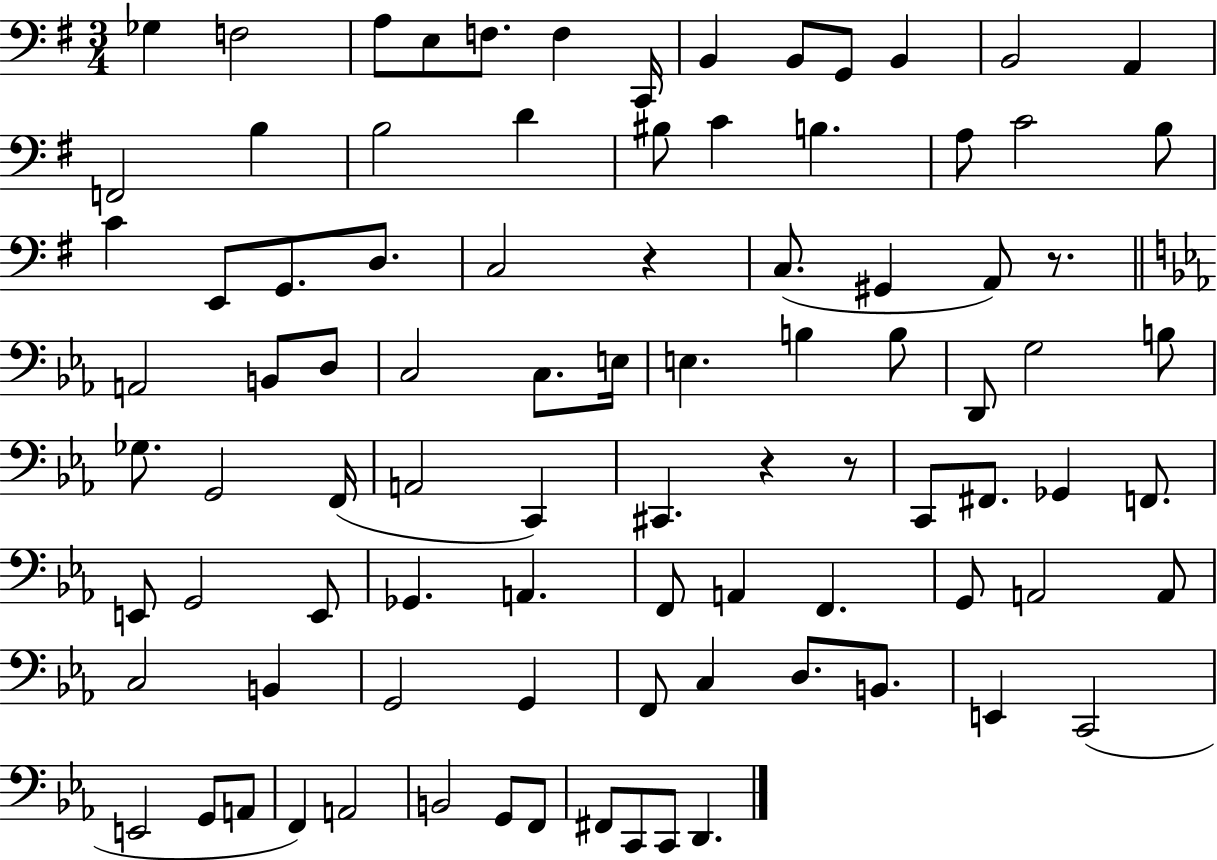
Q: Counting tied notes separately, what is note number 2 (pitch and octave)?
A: F3